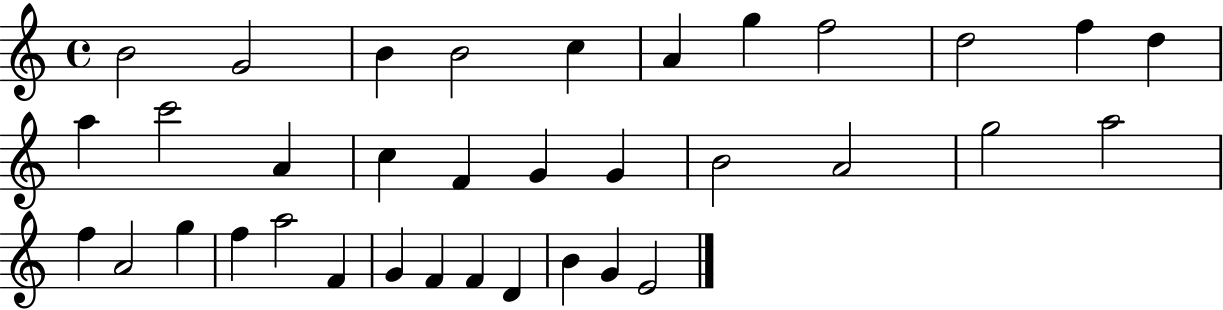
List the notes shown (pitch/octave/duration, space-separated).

B4/h G4/h B4/q B4/h C5/q A4/q G5/q F5/h D5/h F5/q D5/q A5/q C6/h A4/q C5/q F4/q G4/q G4/q B4/h A4/h G5/h A5/h F5/q A4/h G5/q F5/q A5/h F4/q G4/q F4/q F4/q D4/q B4/q G4/q E4/h